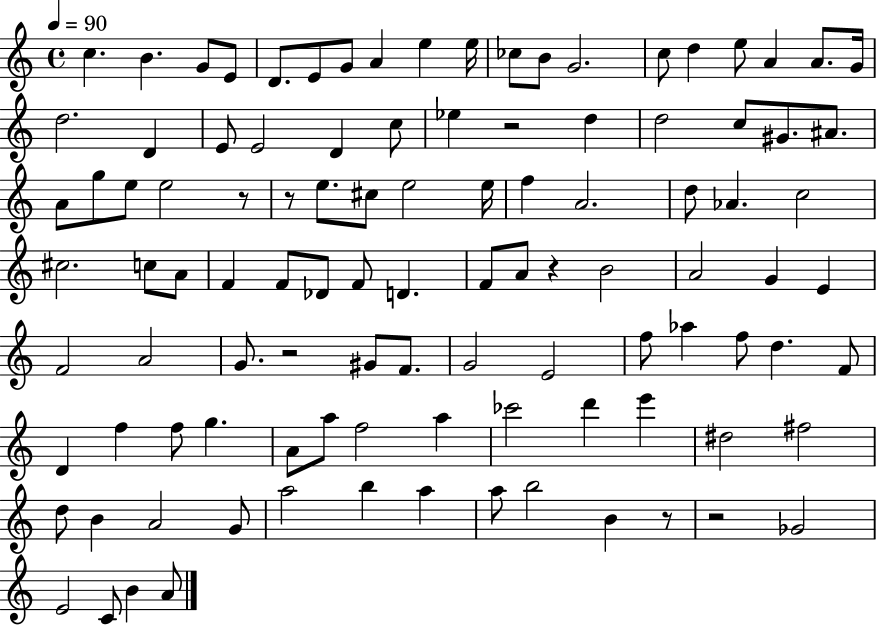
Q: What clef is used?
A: treble